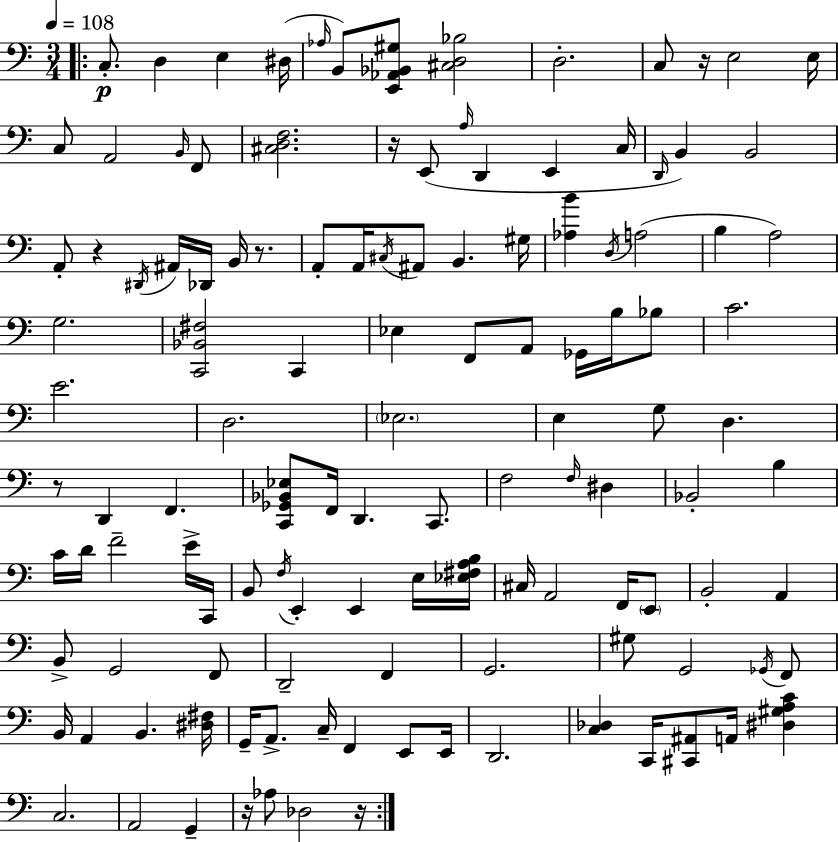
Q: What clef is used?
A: bass